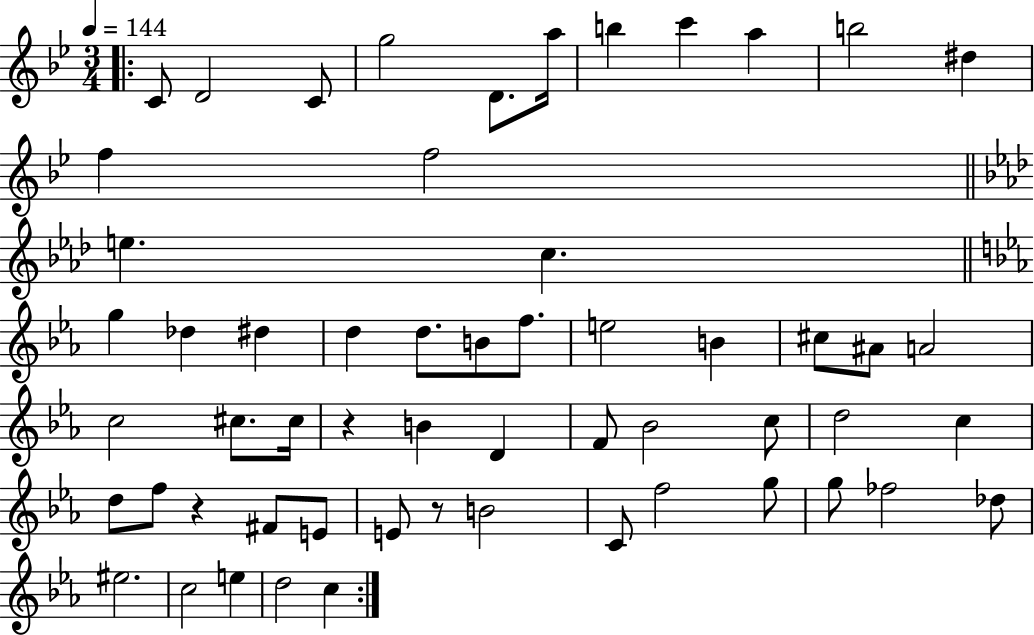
{
  \clef treble
  \numericTimeSignature
  \time 3/4
  \key bes \major
  \tempo 4 = 144
  \repeat volta 2 { \bar ".|:" c'8 d'2 c'8 | g''2 d'8. a''16 | b''4 c'''4 a''4 | b''2 dis''4 | \break f''4 f''2 | \bar "||" \break \key aes \major e''4. c''4. | \bar "||" \break \key c \minor g''4 des''4 dis''4 | d''4 d''8. b'8 f''8. | e''2 b'4 | cis''8 ais'8 a'2 | \break c''2 cis''8. cis''16 | r4 b'4 d'4 | f'8 bes'2 c''8 | d''2 c''4 | \break d''8 f''8 r4 fis'8 e'8 | e'8 r8 b'2 | c'8 f''2 g''8 | g''8 fes''2 des''8 | \break eis''2. | c''2 e''4 | d''2 c''4 | }
}